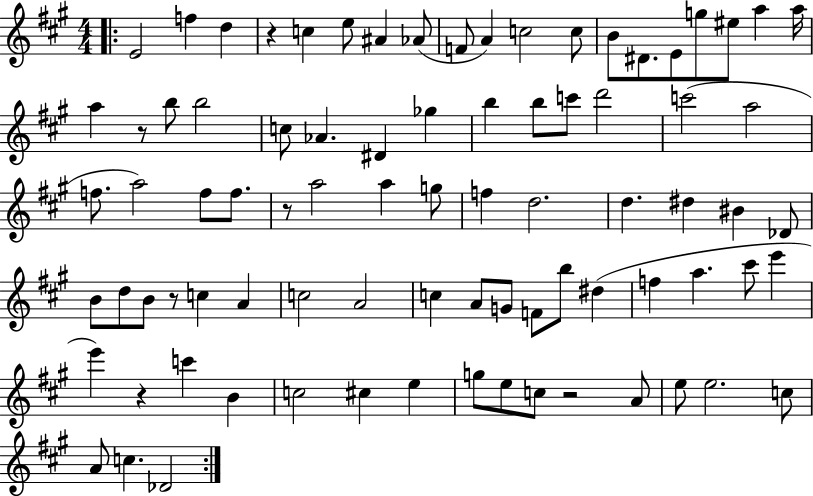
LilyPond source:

{
  \clef treble
  \numericTimeSignature
  \time 4/4
  \key a \major
  \repeat volta 2 { \bar ".|:" e'2 f''4 d''4 | r4 c''4 e''8 ais'4 aes'8( | f'8 a'4) c''2 c''8 | b'8 dis'8. e'8 g''8 eis''8 a''4 a''16 | \break a''4 r8 b''8 b''2 | c''8 aes'4. dis'4 ges''4 | b''4 b''8 c'''8 d'''2 | c'''2( a''2 | \break f''8. a''2) f''8 f''8. | r8 a''2 a''4 g''8 | f''4 d''2. | d''4. dis''4 bis'4 des'8 | \break b'8 d''8 b'8 r8 c''4 a'4 | c''2 a'2 | c''4 a'8 g'8 f'8 b''8 dis''4( | f''4 a''4. cis'''8 e'''4 | \break e'''4) r4 c'''4 b'4 | c''2 cis''4 e''4 | g''8 e''8 c''8 r2 a'8 | e''8 e''2. c''8 | \break a'8 c''4. des'2 | }
}